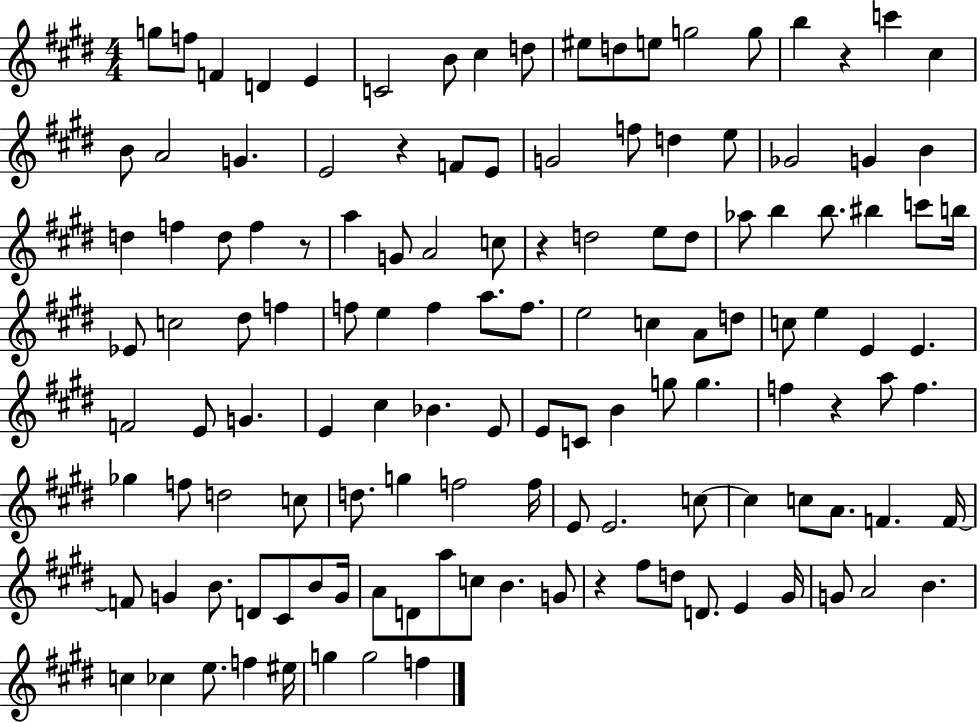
{
  \clef treble
  \numericTimeSignature
  \time 4/4
  \key e \major
  g''8 f''8 f'4 d'4 e'4 | c'2 b'8 cis''4 d''8 | eis''8 d''8 e''8 g''2 g''8 | b''4 r4 c'''4 cis''4 | \break b'8 a'2 g'4. | e'2 r4 f'8 e'8 | g'2 f''8 d''4 e''8 | ges'2 g'4 b'4 | \break d''4 f''4 d''8 f''4 r8 | a''4 g'8 a'2 c''8 | r4 d''2 e''8 d''8 | aes''8 b''4 b''8. bis''4 c'''8 b''16 | \break ees'8 c''2 dis''8 f''4 | f''8 e''4 f''4 a''8. f''8. | e''2 c''4 a'8 d''8 | c''8 e''4 e'4 e'4. | \break f'2 e'8 g'4. | e'4 cis''4 bes'4. e'8 | e'8 c'8 b'4 g''8 g''4. | f''4 r4 a''8 f''4. | \break ges''4 f''8 d''2 c''8 | d''8. g''4 f''2 f''16 | e'8 e'2. c''8~ | c''4 c''8 a'8. f'4. f'16~ | \break f'8 g'4 b'8. d'8 cis'8 b'8 g'16 | a'8 d'8 a''8 c''8 b'4. g'8 | r4 fis''8 d''8 d'8. e'4 gis'16 | g'8 a'2 b'4. | \break c''4 ces''4 e''8. f''4 eis''16 | g''4 g''2 f''4 | \bar "|."
}